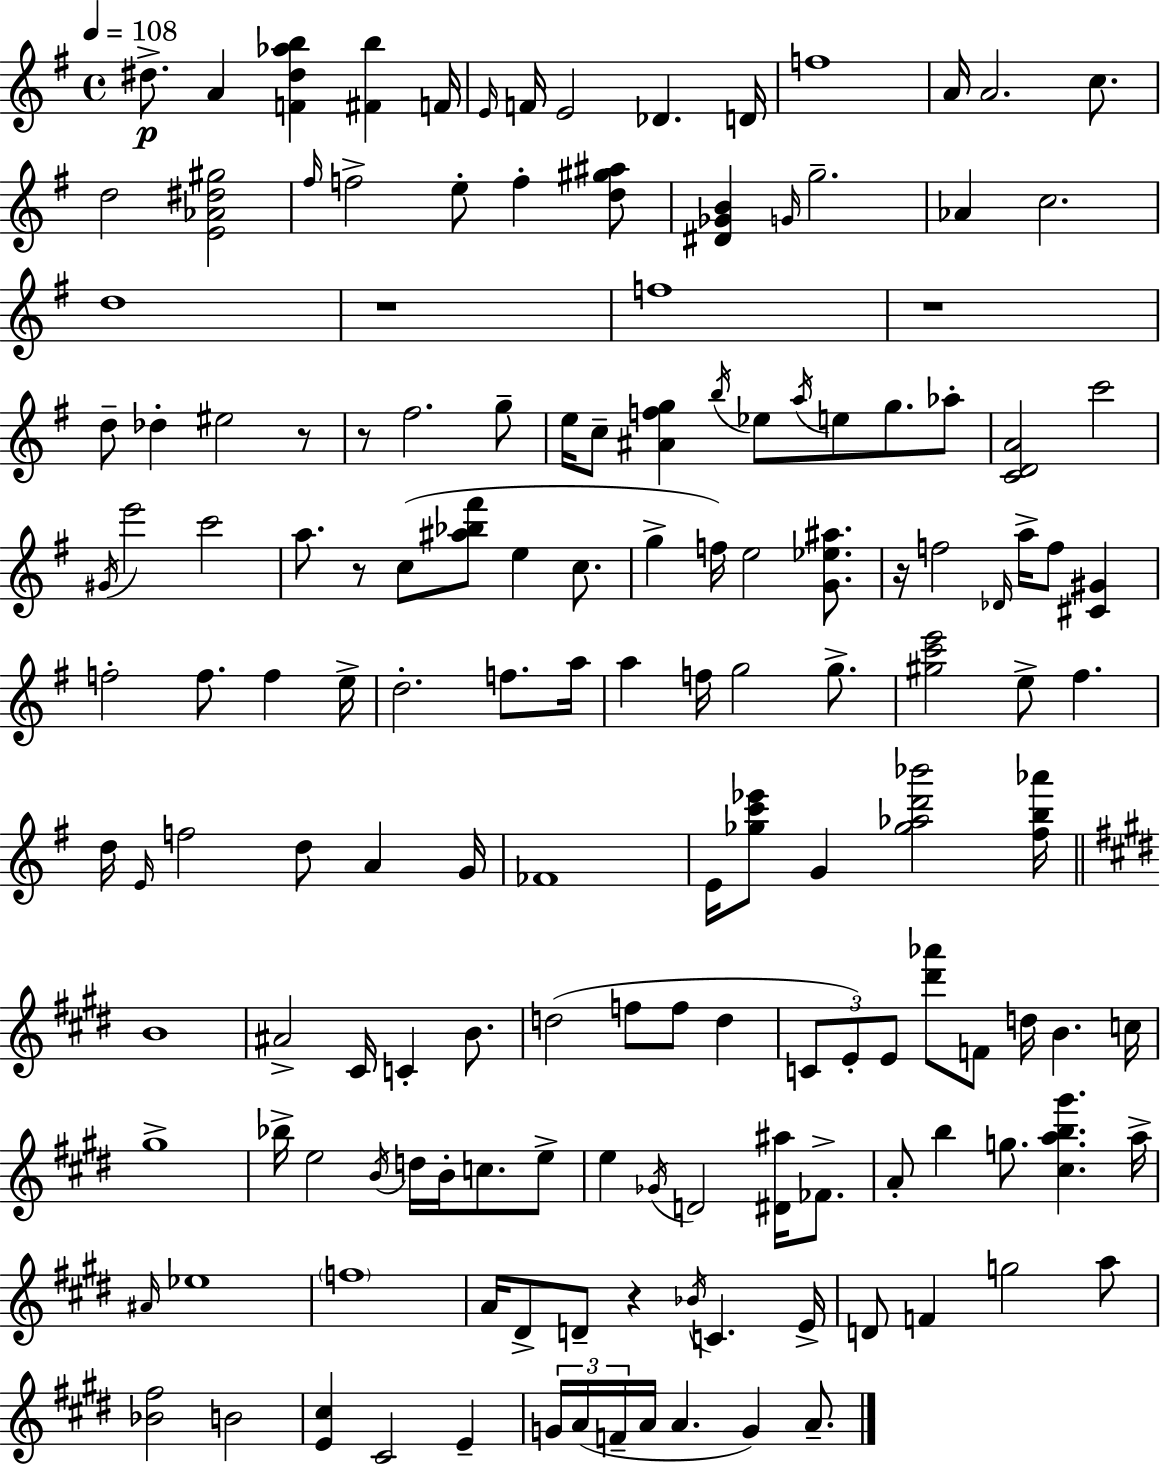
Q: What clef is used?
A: treble